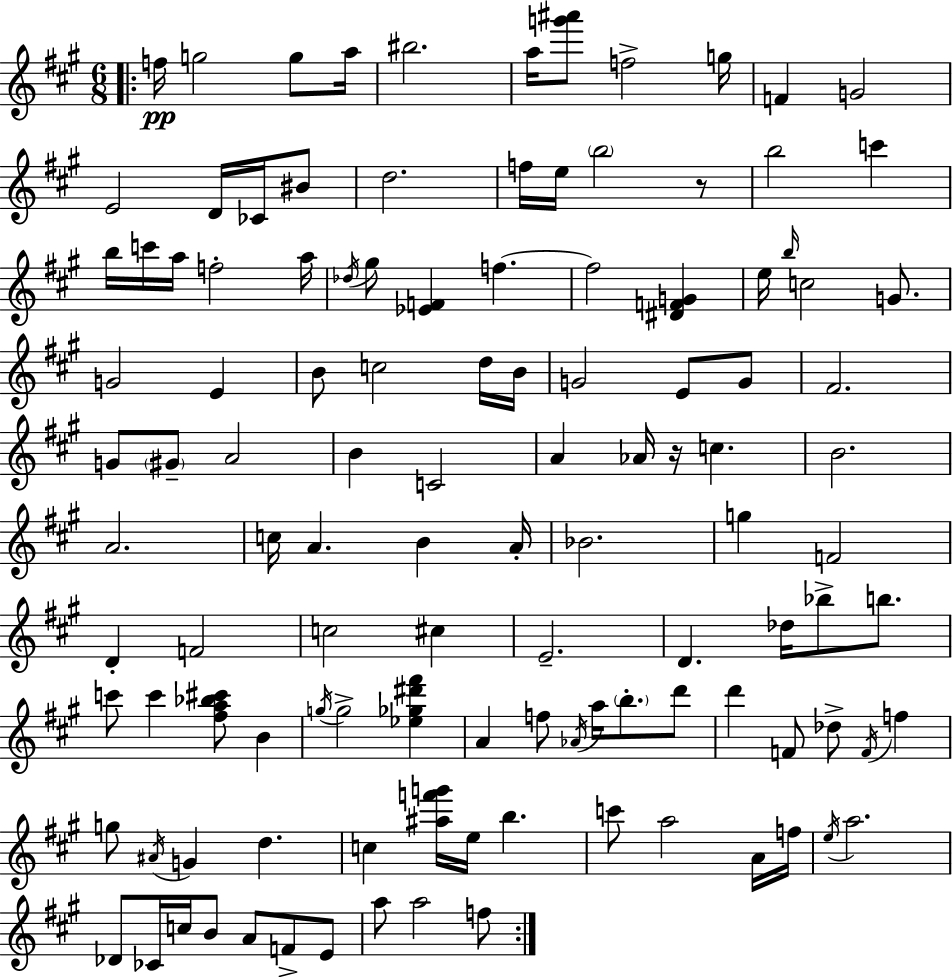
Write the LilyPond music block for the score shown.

{
  \clef treble
  \numericTimeSignature
  \time 6/8
  \key a \major
  \repeat volta 2 { \bar ".|:" f''16\pp g''2 g''8 a''16 | bis''2. | a''16 <g''' ais'''>8 f''2-> g''16 | f'4 g'2 | \break e'2 d'16 ces'16 bis'8 | d''2. | f''16 e''16 \parenthesize b''2 r8 | b''2 c'''4 | \break b''16 c'''16 a''16 f''2-. a''16 | \acciaccatura { des''16 } gis''8 <ees' f'>4 f''4.~ | f''2 <dis' f' g'>4 | e''16 \grace { b''16 } c''2 g'8. | \break g'2 e'4 | b'8 c''2 d''16 b'16 | g'2 e'8 g'8 | fis'2. | \break g'8 \parenthesize gis'8-- a'2 | b'4 c'2 | a'4 aes'16 r16 c''4. | b'2. | \break a'2. | c''16 a'4. b'4 a'16-. | bes'2. | g''4 f'2 | \break d'4-. f'2 | c''2 cis''4 | e'2.-- | d'4. des''16 bes''8-> b''8. | \break c'''8 c'''4 <fis'' a'' bes'' cis'''>8 b'4 | \acciaccatura { g''16 } g''2-> <ees'' ges'' dis''' fis'''>4 | a'4 f''8 \acciaccatura { aes'16 } a''16 \parenthesize b''8.-. d'''8 | d'''4 f'8 des''8-> \acciaccatura { f'16 } f''4 | \break g''8 \acciaccatura { ais'16 } g'4 d''4. | c''4 <ais'' f''' g'''>16 e''16 b''4. | c'''8 a''2 a'16 f''16 | \acciaccatura { e''16 } a''2. | \break des'8 ces'16 c''16 b'8 a'8 f'8-> e'8 | a''8 a''2 f''8 | }
}